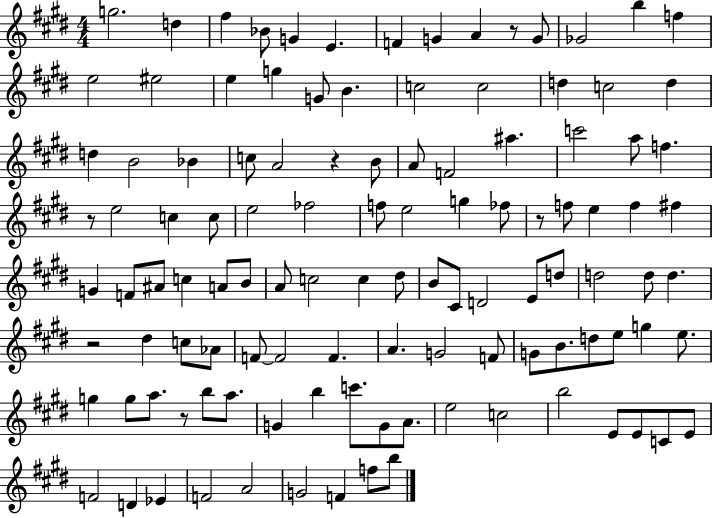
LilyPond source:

{
  \clef treble
  \numericTimeSignature
  \time 4/4
  \key e \major
  g''2. d''4 | fis''4 bes'8 g'4 e'4. | f'4 g'4 a'4 r8 g'8 | ges'2 b''4 f''4 | \break e''2 eis''2 | e''4 g''4 g'8 b'4. | c''2 c''2 | d''4 c''2 d''4 | \break d''4 b'2 bes'4 | c''8 a'2 r4 b'8 | a'8 f'2 ais''4. | c'''2 a''8 f''4. | \break r8 e''2 c''4 c''8 | e''2 fes''2 | f''8 e''2 g''4 fes''8 | r8 f''8 e''4 f''4 fis''4 | \break g'4 f'8 ais'8 c''4 a'8 b'8 | a'8 c''2 c''4 dis''8 | b'8 cis'8 d'2 e'8 d''8 | d''2 d''8 d''4. | \break r2 dis''4 c''8 aes'8 | f'8~ f'2 f'4. | a'4. g'2 f'8 | g'8 b'8. d''8 e''8 g''4 e''8. | \break g''4 g''8 a''8. r8 b''8 a''8. | g'4 b''4 c'''8. g'8 a'8. | e''2 c''2 | b''2 e'8 e'8 c'8 e'8 | \break f'2 d'4 ees'4 | f'2 a'2 | g'2 f'4 f''8 b''8 | \bar "|."
}